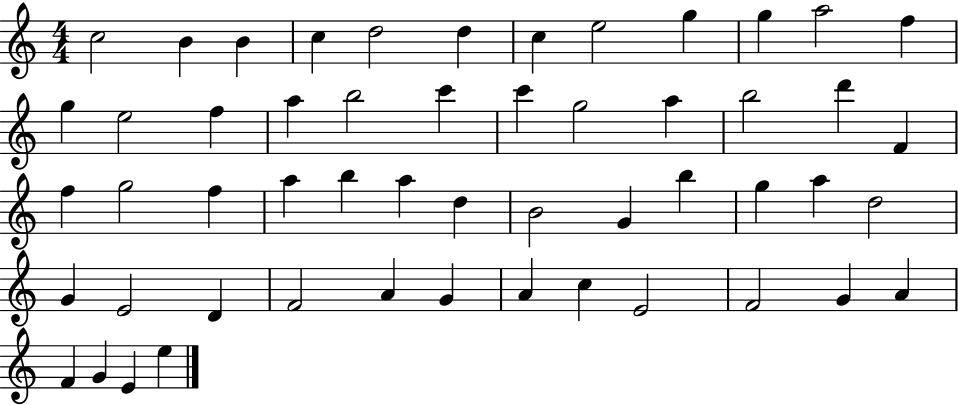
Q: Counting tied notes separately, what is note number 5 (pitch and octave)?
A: D5